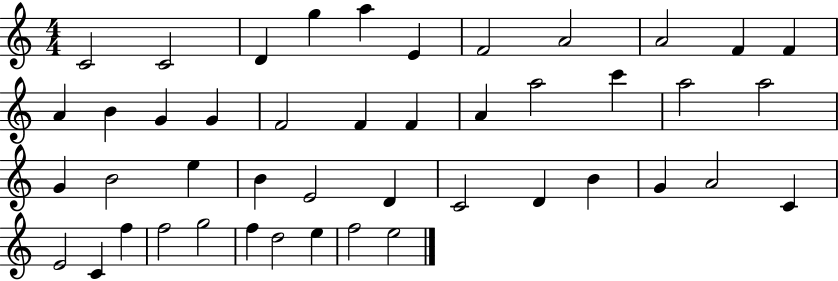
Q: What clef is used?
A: treble